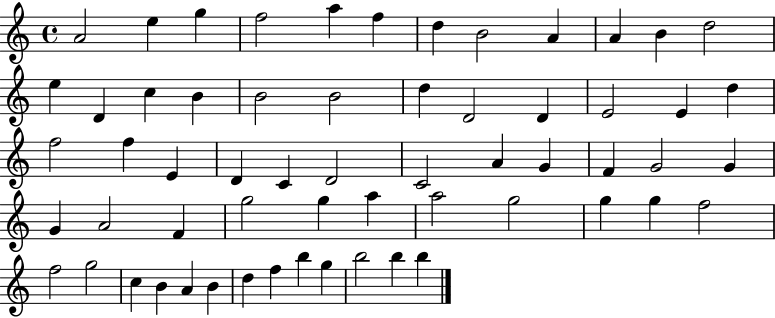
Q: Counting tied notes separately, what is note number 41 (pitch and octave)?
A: G5